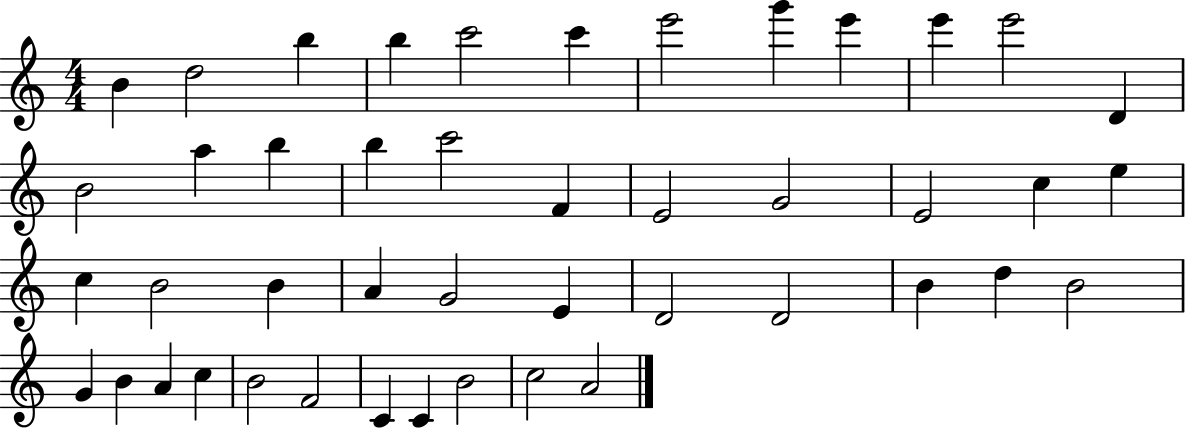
X:1
T:
M:4/4
L:1/8
K:C
B2 d4 b2 | b2 c'4 c'2 | e'4 g'2 e'2 | e'2 e'4 D2 |
B4 a2 b2 | b2 c'4 F2 | E4 G4 | E4 c2 e2 |
c2 B4 B2 | A2 G4 E2 | D4 D4 | B2 d2 B4 |
G2 B2 A2 c2 | B4 F4 | C2 C2 B4 | c4 A4 |]